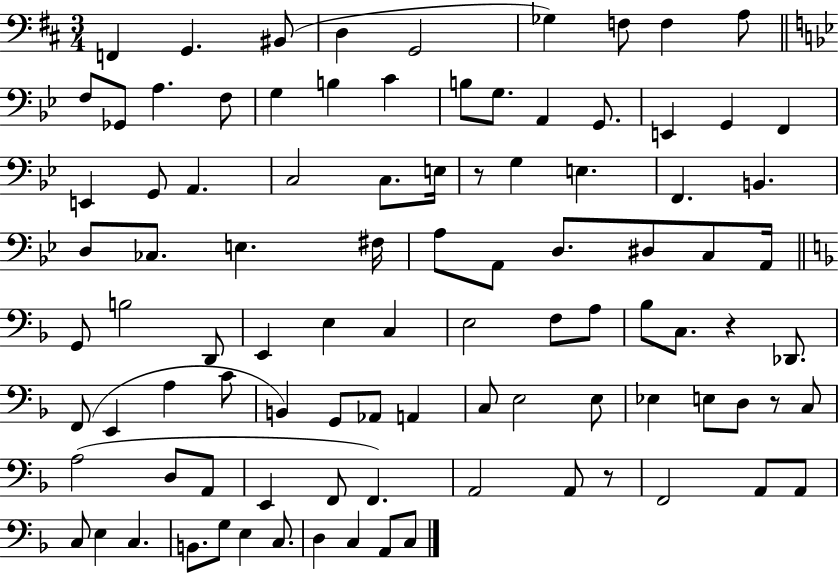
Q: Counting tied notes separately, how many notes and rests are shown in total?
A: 96